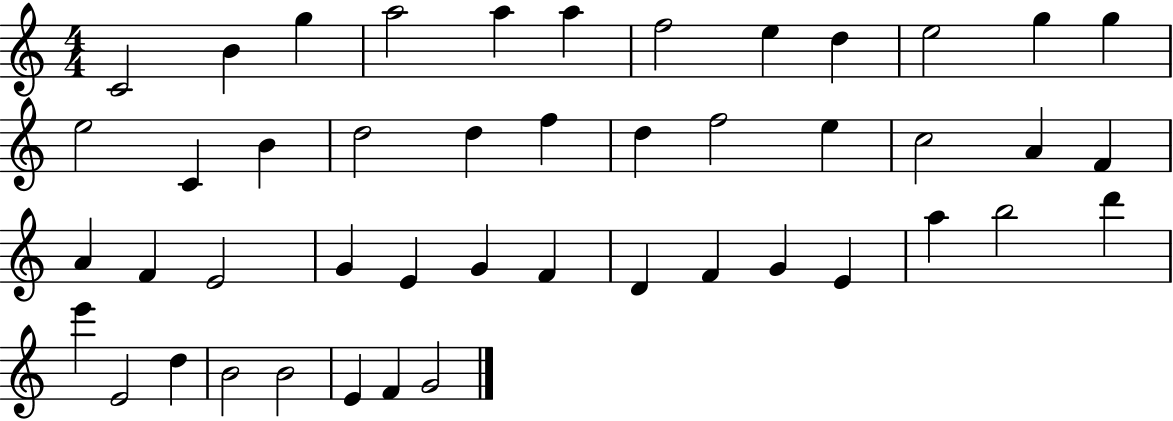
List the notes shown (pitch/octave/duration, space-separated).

C4/h B4/q G5/q A5/h A5/q A5/q F5/h E5/q D5/q E5/h G5/q G5/q E5/h C4/q B4/q D5/h D5/q F5/q D5/q F5/h E5/q C5/h A4/q F4/q A4/q F4/q E4/h G4/q E4/q G4/q F4/q D4/q F4/q G4/q E4/q A5/q B5/h D6/q E6/q E4/h D5/q B4/h B4/h E4/q F4/q G4/h